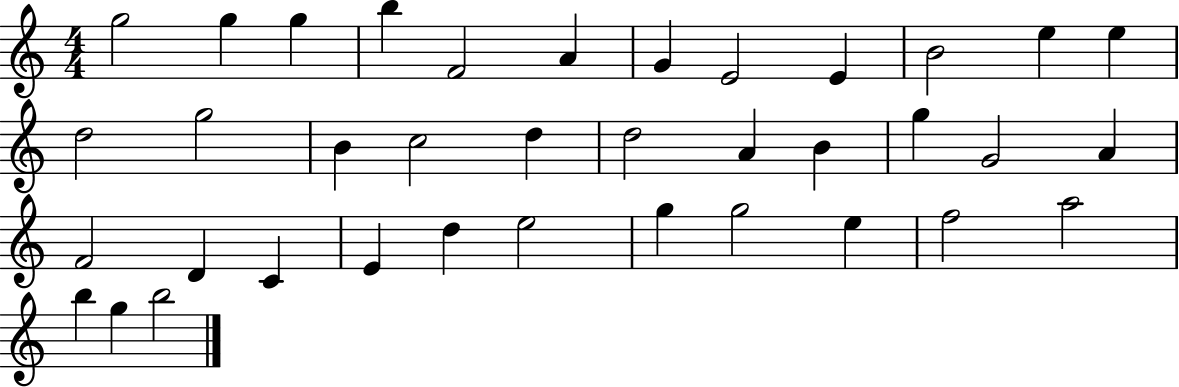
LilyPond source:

{
  \clef treble
  \numericTimeSignature
  \time 4/4
  \key c \major
  g''2 g''4 g''4 | b''4 f'2 a'4 | g'4 e'2 e'4 | b'2 e''4 e''4 | \break d''2 g''2 | b'4 c''2 d''4 | d''2 a'4 b'4 | g''4 g'2 a'4 | \break f'2 d'4 c'4 | e'4 d''4 e''2 | g''4 g''2 e''4 | f''2 a''2 | \break b''4 g''4 b''2 | \bar "|."
}